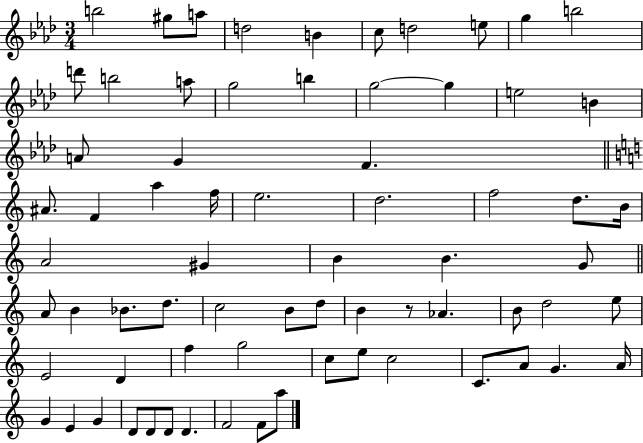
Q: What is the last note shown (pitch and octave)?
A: A5